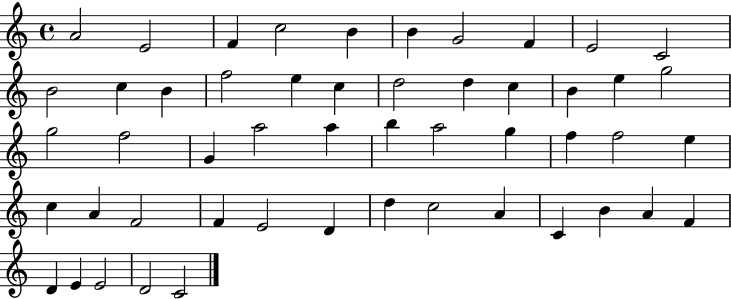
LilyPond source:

{
  \clef treble
  \time 4/4
  \defaultTimeSignature
  \key c \major
  a'2 e'2 | f'4 c''2 b'4 | b'4 g'2 f'4 | e'2 c'2 | \break b'2 c''4 b'4 | f''2 e''4 c''4 | d''2 d''4 c''4 | b'4 e''4 g''2 | \break g''2 f''2 | g'4 a''2 a''4 | b''4 a''2 g''4 | f''4 f''2 e''4 | \break c''4 a'4 f'2 | f'4 e'2 d'4 | d''4 c''2 a'4 | c'4 b'4 a'4 f'4 | \break d'4 e'4 e'2 | d'2 c'2 | \bar "|."
}